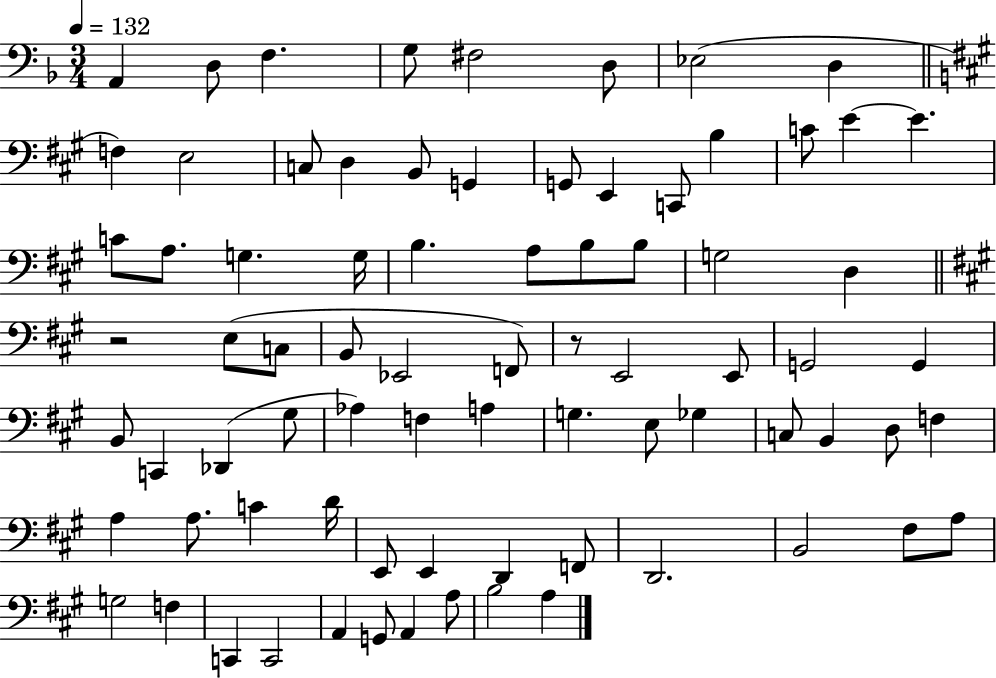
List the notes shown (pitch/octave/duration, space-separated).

A2/q D3/e F3/q. G3/e F#3/h D3/e Eb3/h D3/q F3/q E3/h C3/e D3/q B2/e G2/q G2/e E2/q C2/e B3/q C4/e E4/q E4/q. C4/e A3/e. G3/q. G3/s B3/q. A3/e B3/e B3/e G3/h D3/q R/h E3/e C3/e B2/e Eb2/h F2/e R/e E2/h E2/e G2/h G2/q B2/e C2/q Db2/q G#3/e Ab3/q F3/q A3/q G3/q. E3/e Gb3/q C3/e B2/q D3/e F3/q A3/q A3/e. C4/q D4/s E2/e E2/q D2/q F2/e D2/h. B2/h F#3/e A3/e G3/h F3/q C2/q C2/h A2/q G2/e A2/q A3/e B3/h A3/q